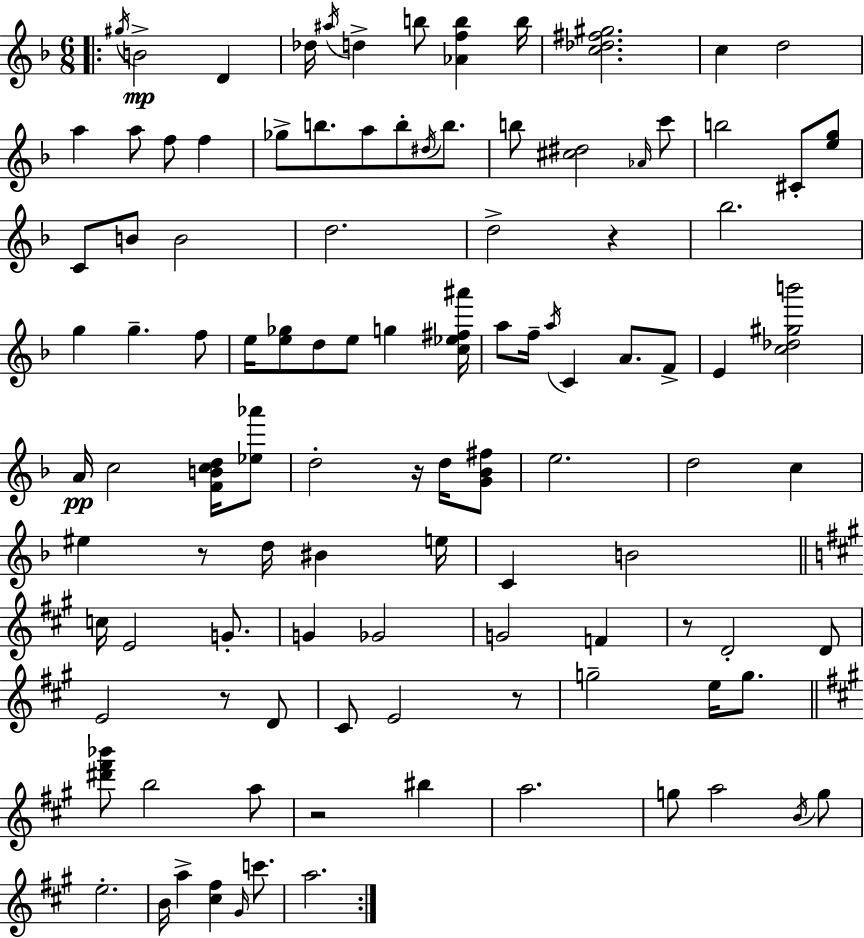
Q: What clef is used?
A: treble